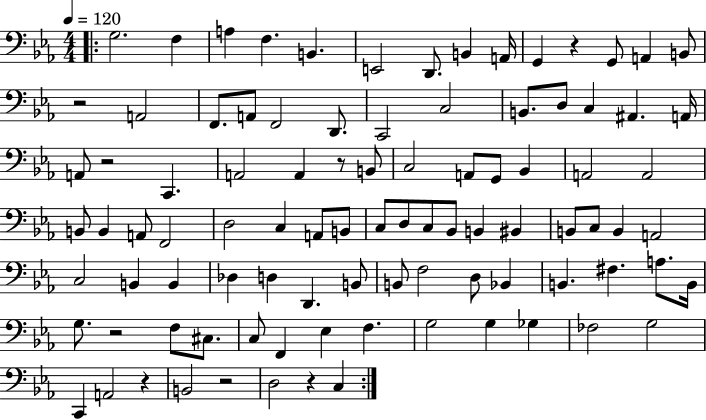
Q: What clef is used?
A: bass